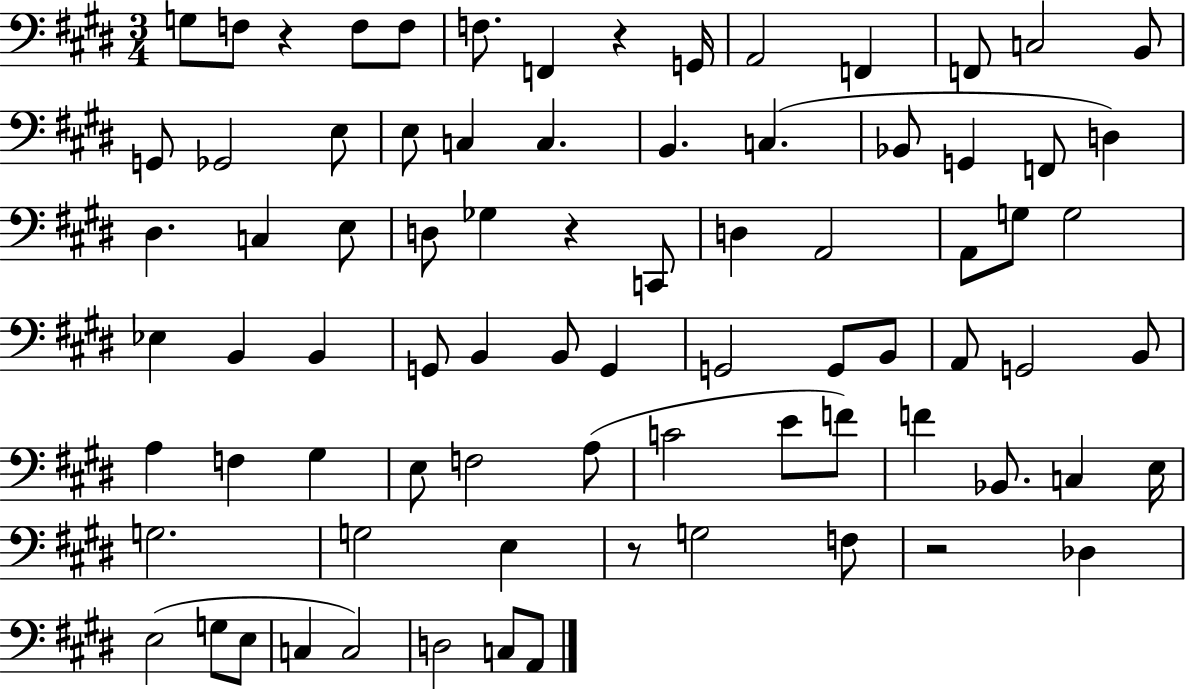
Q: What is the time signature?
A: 3/4